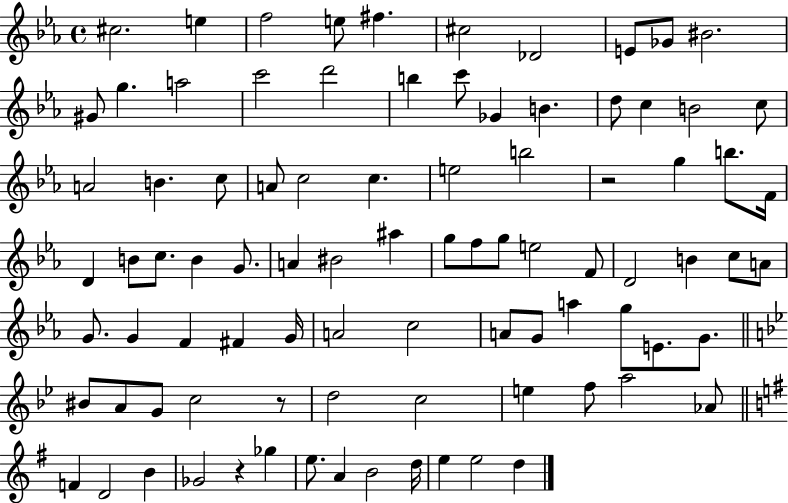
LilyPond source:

{
  \clef treble
  \time 4/4
  \defaultTimeSignature
  \key ees \major
  cis''2. e''4 | f''2 e''8 fis''4. | cis''2 des'2 | e'8 ges'8 bis'2. | \break gis'8 g''4. a''2 | c'''2 d'''2 | b''4 c'''8 ges'4 b'4. | d''8 c''4 b'2 c''8 | \break a'2 b'4. c''8 | a'8 c''2 c''4. | e''2 b''2 | r2 g''4 b''8. f'16 | \break d'4 b'8 c''8. b'4 g'8. | a'4 bis'2 ais''4 | g''8 f''8 g''8 e''2 f'8 | d'2 b'4 c''8 a'8 | \break g'8. g'4 f'4 fis'4 g'16 | a'2 c''2 | a'8 g'8 a''4 g''8 e'8. g'8. | \bar "||" \break \key bes \major bis'8 a'8 g'8 c''2 r8 | d''2 c''2 | e''4 f''8 a''2 aes'8 | \bar "||" \break \key g \major f'4 d'2 b'4 | ges'2 r4 ges''4 | e''8. a'4 b'2 d''16 | e''4 e''2 d''4 | \break \bar "|."
}